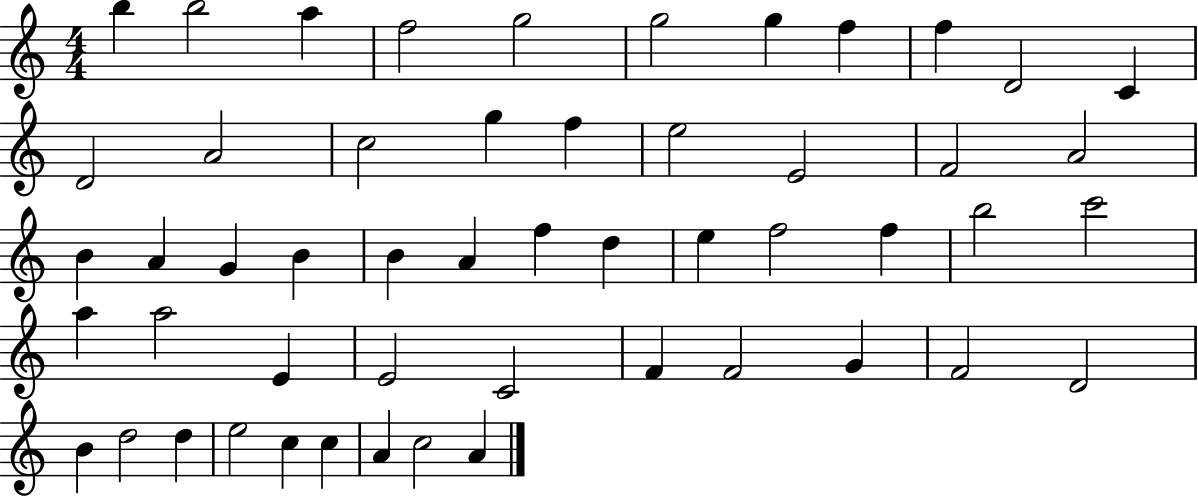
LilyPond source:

{
  \clef treble
  \numericTimeSignature
  \time 4/4
  \key c \major
  b''4 b''2 a''4 | f''2 g''2 | g''2 g''4 f''4 | f''4 d'2 c'4 | \break d'2 a'2 | c''2 g''4 f''4 | e''2 e'2 | f'2 a'2 | \break b'4 a'4 g'4 b'4 | b'4 a'4 f''4 d''4 | e''4 f''2 f''4 | b''2 c'''2 | \break a''4 a''2 e'4 | e'2 c'2 | f'4 f'2 g'4 | f'2 d'2 | \break b'4 d''2 d''4 | e''2 c''4 c''4 | a'4 c''2 a'4 | \bar "|."
}